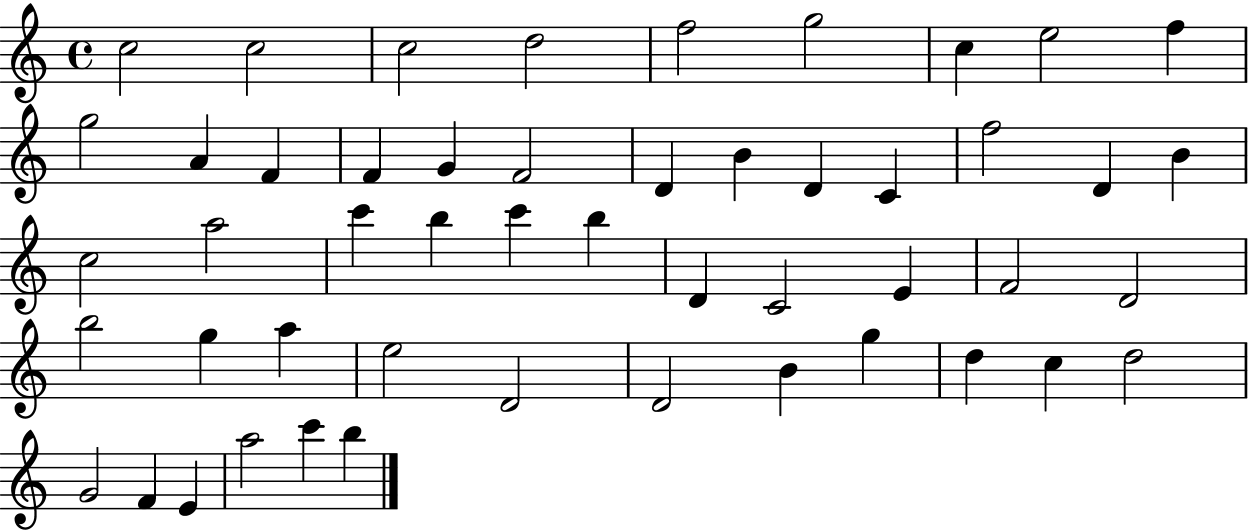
{
  \clef treble
  \time 4/4
  \defaultTimeSignature
  \key c \major
  c''2 c''2 | c''2 d''2 | f''2 g''2 | c''4 e''2 f''4 | \break g''2 a'4 f'4 | f'4 g'4 f'2 | d'4 b'4 d'4 c'4 | f''2 d'4 b'4 | \break c''2 a''2 | c'''4 b''4 c'''4 b''4 | d'4 c'2 e'4 | f'2 d'2 | \break b''2 g''4 a''4 | e''2 d'2 | d'2 b'4 g''4 | d''4 c''4 d''2 | \break g'2 f'4 e'4 | a''2 c'''4 b''4 | \bar "|."
}